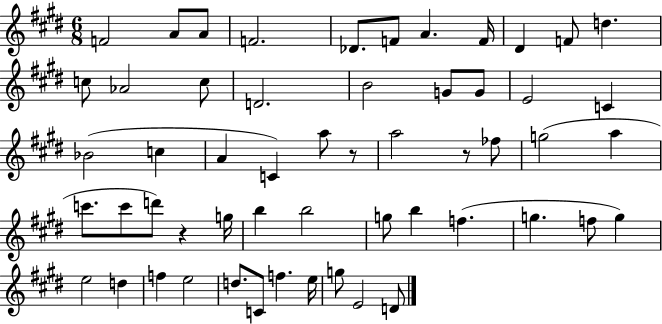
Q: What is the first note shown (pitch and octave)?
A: F4